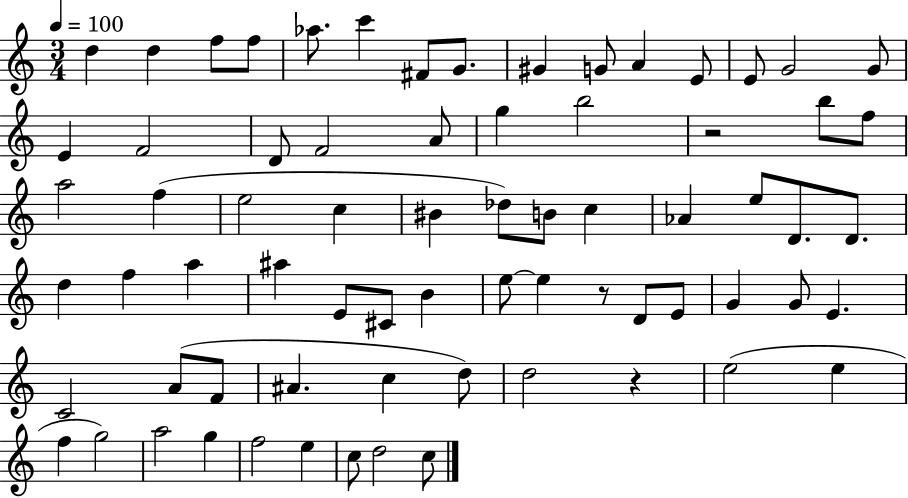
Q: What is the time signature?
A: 3/4